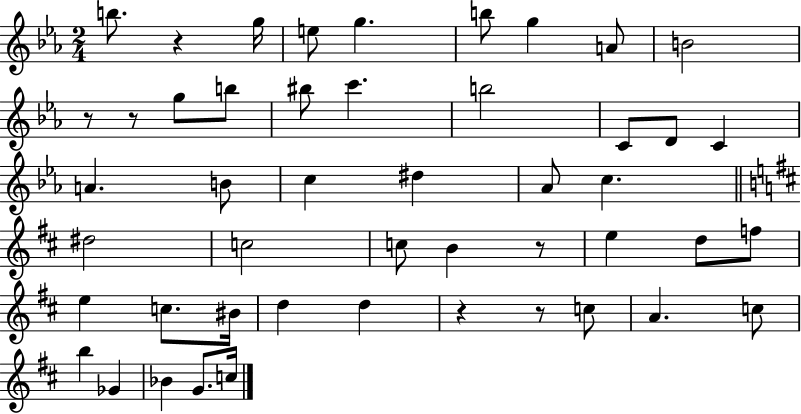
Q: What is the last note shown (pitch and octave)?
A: C5